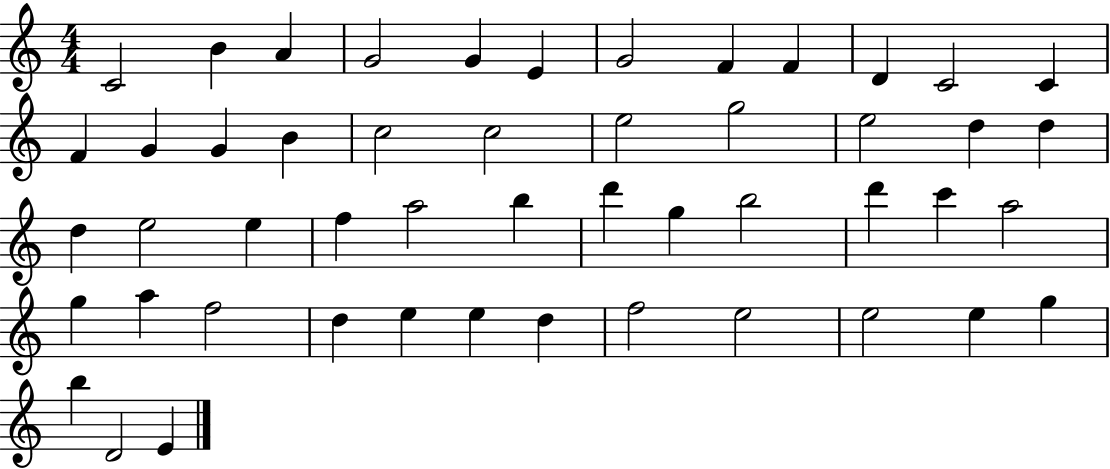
X:1
T:
M:4/4
L:1/8
K:C
C4 B2 A2 | G4 G2 E2 | G4 F2 F2 | D2 C4 C2 |
F2 G2 G2 B2 | c4 c4 | e4 g4 | e4 d2 d2 |
d2 e4 e2 | f2 a4 b2 | d'2 g2 b4 | d'2 c'2 a4 |
g2 a2 f4 | d2 e2 e2 d2 | f4 e4 | e4 e2 g2 |
b2 D4 E2 |]